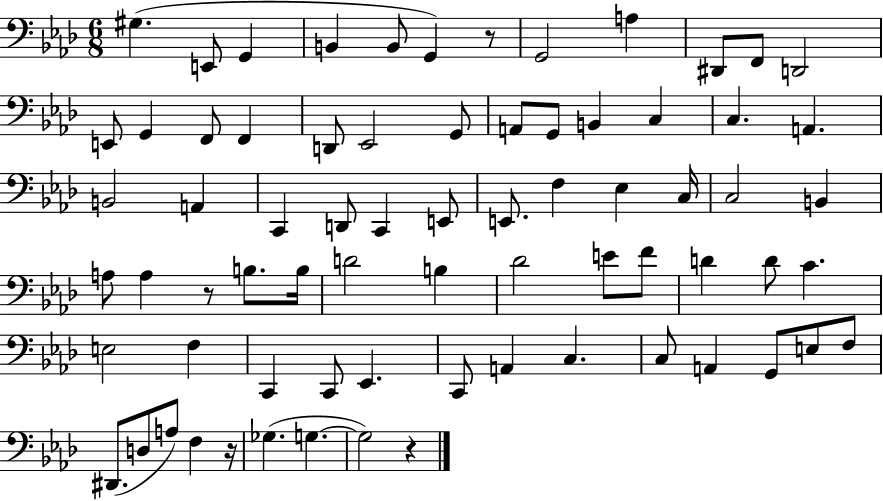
G#3/q. E2/e G2/q B2/q B2/e G2/q R/e G2/h A3/q D#2/e F2/e D2/h E2/e G2/q F2/e F2/q D2/e Eb2/h G2/e A2/e G2/e B2/q C3/q C3/q. A2/q. B2/h A2/q C2/q D2/e C2/q E2/e E2/e. F3/q Eb3/q C3/s C3/h B2/q A3/e A3/q R/e B3/e. B3/s D4/h B3/q Db4/h E4/e F4/e D4/q D4/e C4/q. E3/h F3/q C2/q C2/e Eb2/q. C2/e A2/q C3/q. C3/e A2/q G2/e E3/e F3/e D#2/e. D3/e A3/e F3/q R/s Gb3/q. G3/q. G3/h R/q